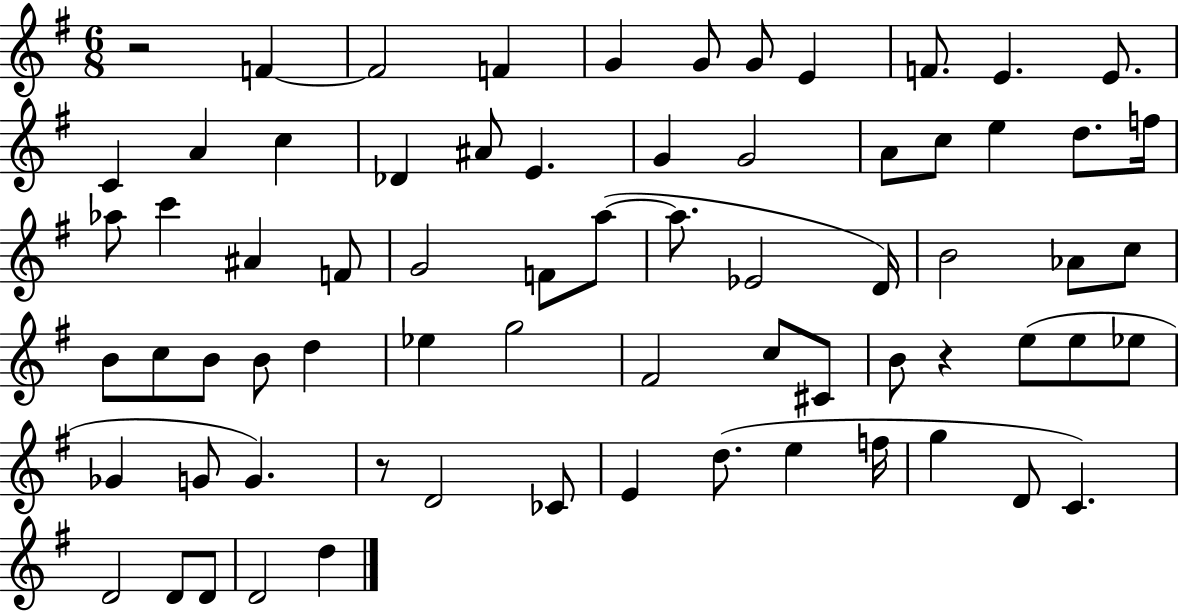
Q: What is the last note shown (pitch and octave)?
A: D5